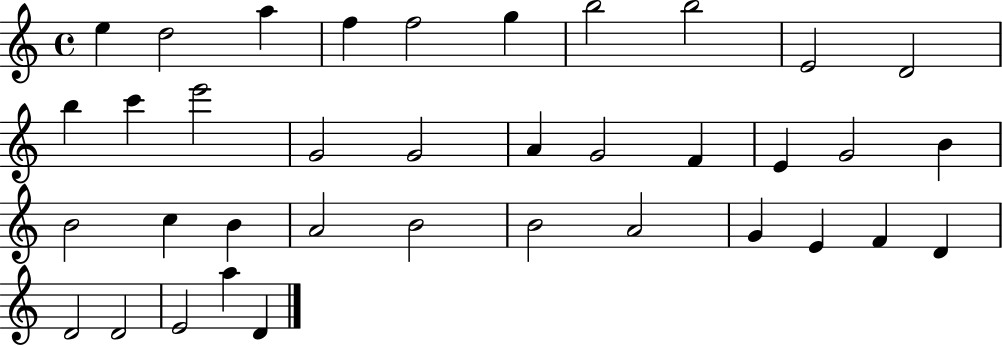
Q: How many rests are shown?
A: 0